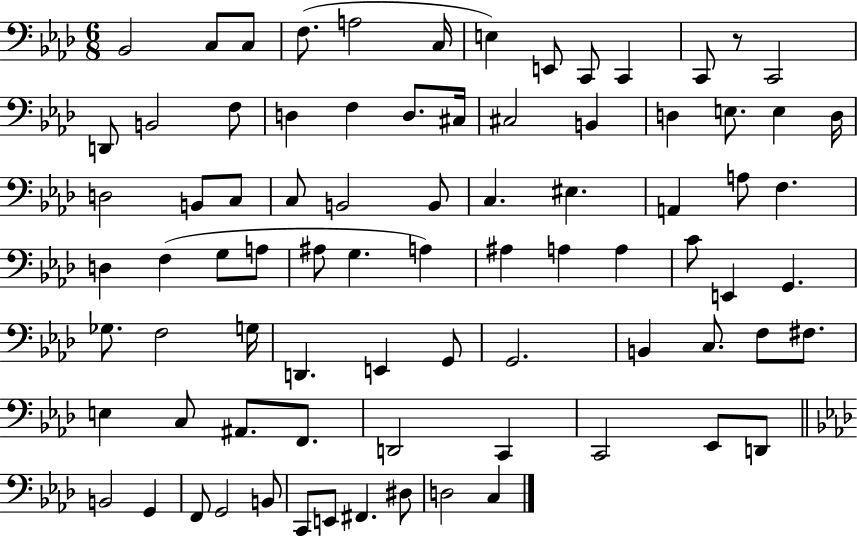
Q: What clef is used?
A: bass